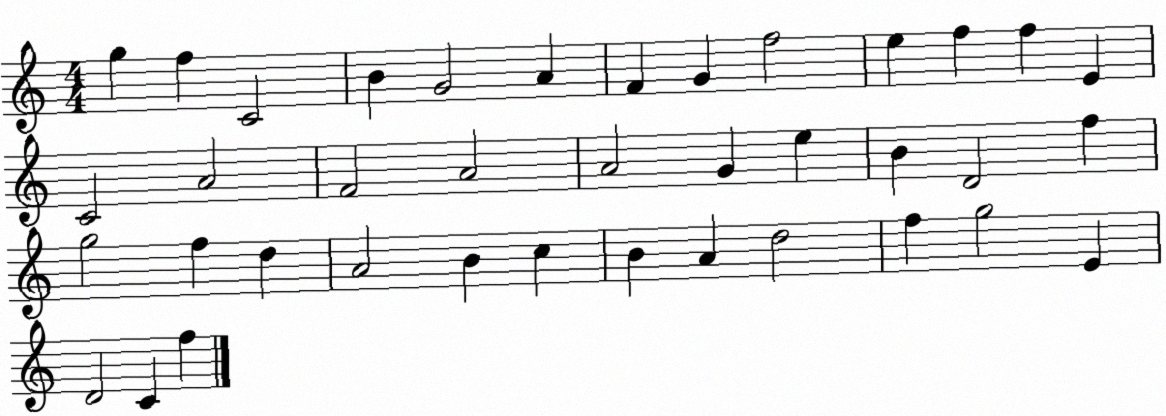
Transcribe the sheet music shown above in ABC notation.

X:1
T:
M:4/4
L:1/8
K:C
g2 f2 C4 | B2 G4 A2 | F2 G2 f4 | e2 f2 f2 E2 |
C4 A4 | F4 A4 | A4 G2 e2 | B2 D4 f2 |
g4 f2 d2 | A4 B2 c2 | B2 A2 d4 | f2 g4 E2 |
D4 C2 f2 |]